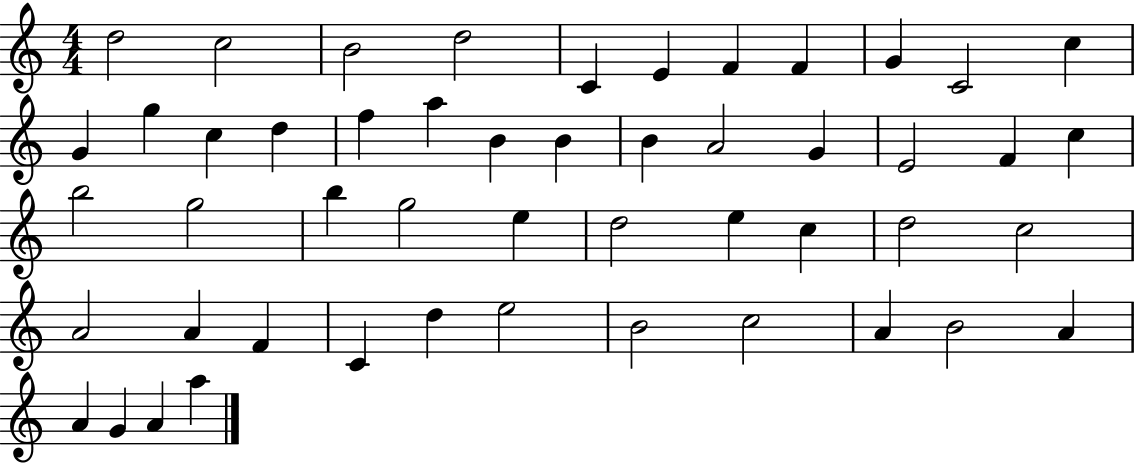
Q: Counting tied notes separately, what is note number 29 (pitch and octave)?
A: G5